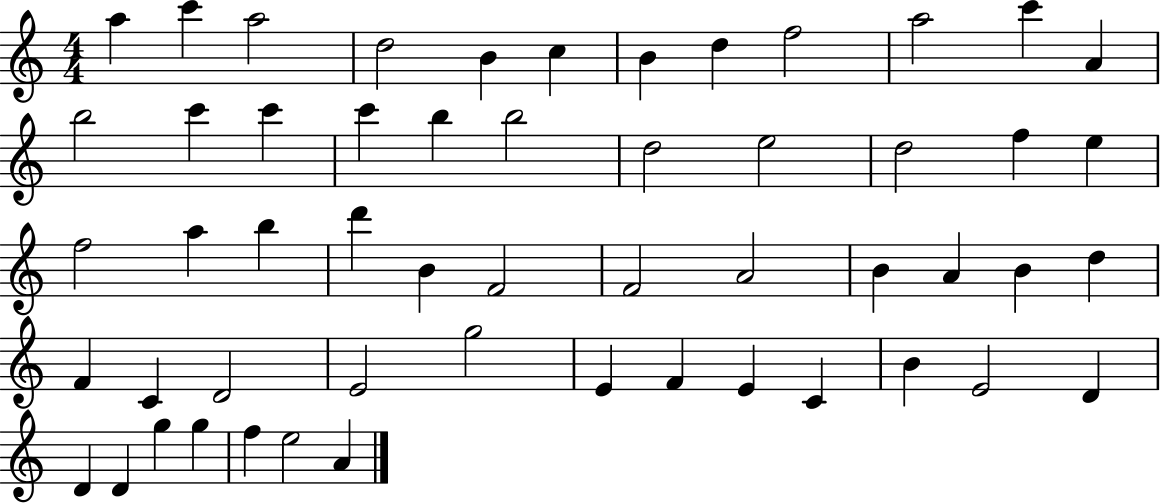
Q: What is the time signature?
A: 4/4